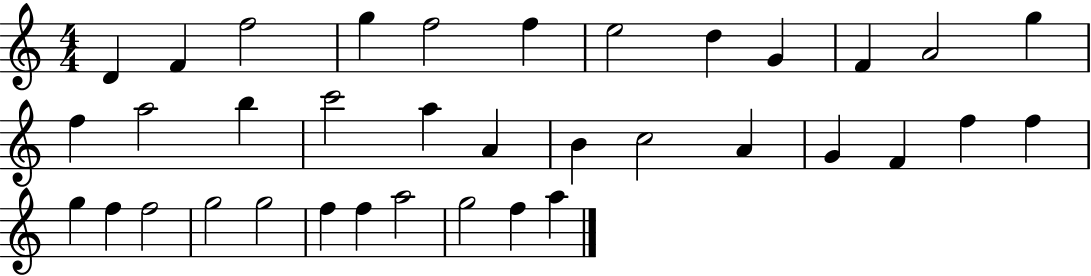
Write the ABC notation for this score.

X:1
T:
M:4/4
L:1/8
K:C
D2 F2 f4 | g2 f4 f2 | e4 d2 G2 | F2 A4 g2 |
f2 a4 b2 | c'4 a2 A2 | B2 c4 A2 | G2 F2 f2 f2 |
g2 f2 f4 | g4 g4 | f2 f2 a4 | g4 f2 a2 |]